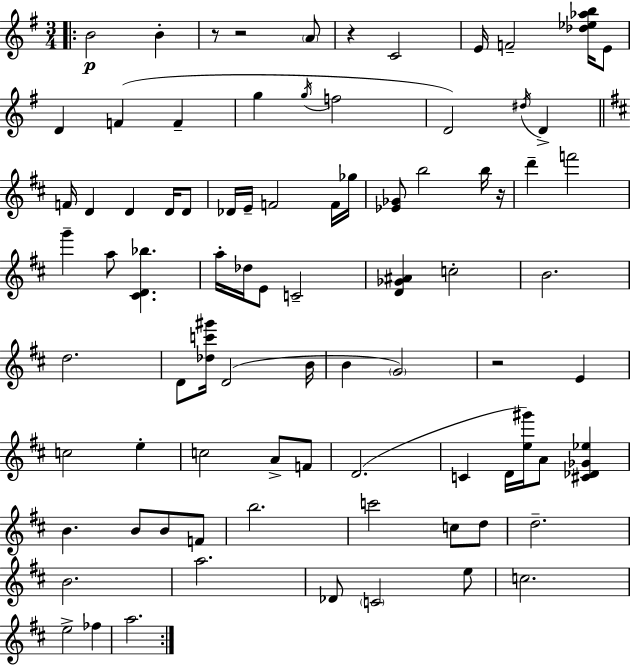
X:1
T:
M:3/4
L:1/8
K:Em
|: !p!B4 .B2 | z z4 A | z2 C4 | E/2 !tenuto!=F4 [_d_e_ab]/2 =E |
D2 (=F2 !tenuto!=F2 | g2 {/g/2} =f4 | D4) {/^d/2} !accent!=D2 ||
K:D
=F/2 D2 D2 D/2 D | _D/2 !tenuto!E/2 =F4 =F/2 _g/2 | [_E_G] b4 b/2 z/2 | !tenuto!d'2 =f'4 |
!tenuto!g'2 a [CD_b]3 | .a/2 _d/2 E !tenuto!=C4 | [D_G^A]2 .=c4 | B6 |
d6 | D [_d=c'^g']/2 (=D4 B/2 | B2 G4) | z4 E2 |
=c4 .e2 | =c4 !accent!A =F | (D6 | =C2 D/2 [e^g']/2) A [^C_D_G_e]2 |
B3 B B =F | b6 | =c'4 =c d | !tenuto!d6 |
B6 | a6 | _D =C4 e | =c6 |
!accent!e4 _f2 | a6 :|